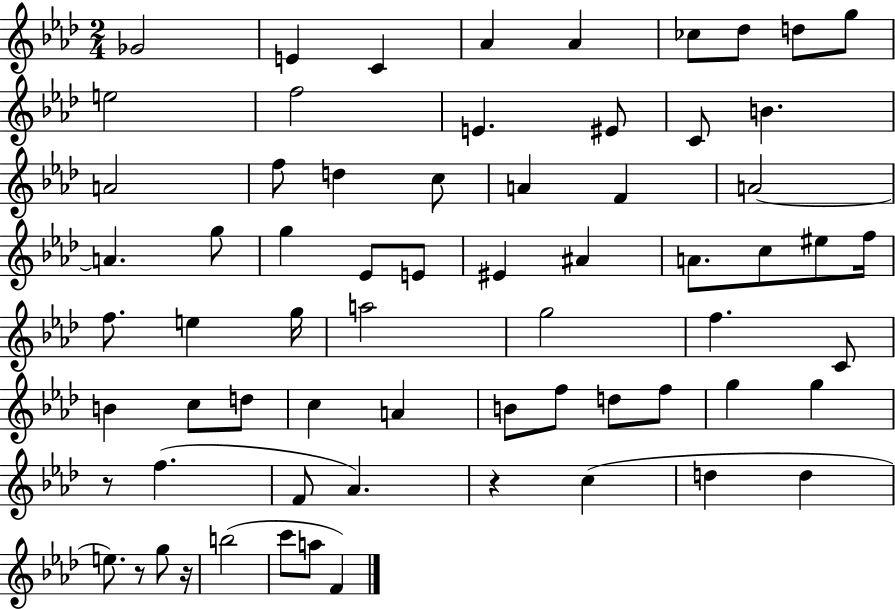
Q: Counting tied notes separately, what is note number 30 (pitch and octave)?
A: A4